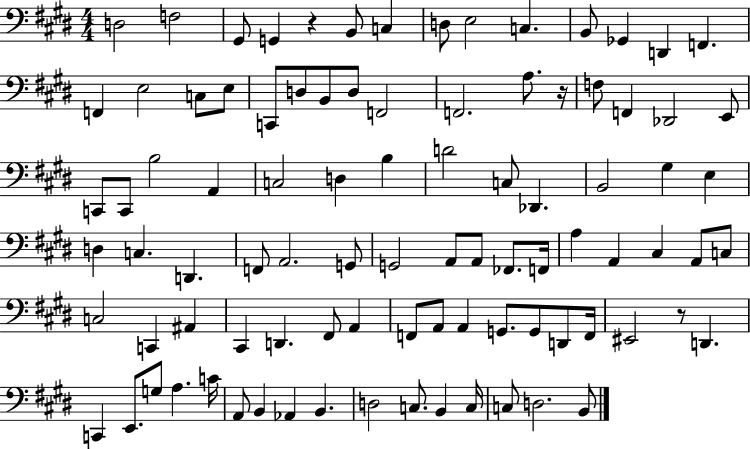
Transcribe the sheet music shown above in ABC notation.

X:1
T:
M:4/4
L:1/8
K:E clef=bass
=D,4 =F,4 | G,, =G,,2 z2 B,, =C,2 | =D, E,4 =C,3 | B,, _G,,2 =D,,2 =F,,3 |
=F,,2 E,4 =C, E, | =C,, =D, B,, =D, =F,,4 | =F,,6 A,3/2 z/2 | =F, =F,,2 _D,,4 E,, |
=C,, =C,, B,4 A,,2 | =C,4 =D,2 B,2 | =D4 =C, _D,,3 | B,,4 G,2 E,2 |
=D,2 =C,3 =D,,3 | =F,, A,,6 =G,, | =G,,4 A,, A,, _F,,3/2 =F,,/2 | A,2 A,,2 C,2 A,, =C, |
=C,4 =C,,2 ^A,,2 | C,,2 =D,,3 F,, A,,2 | =F,, A,, A,,2 =G,,3/2 =G,, =D,, =F,,/2 | ^E,,4 z =D,,3 |
=C,,2 E,,3/2 =G, A,3 =C/2 | A,, B,,2 _A,,2 B,,3 | =D,4 =C,3/2 B,,2 =C,/2 | =C, =D,6 B,, |]